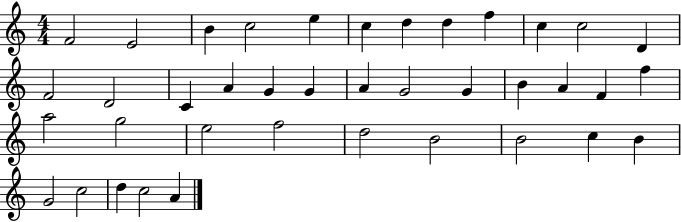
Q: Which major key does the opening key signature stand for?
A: C major